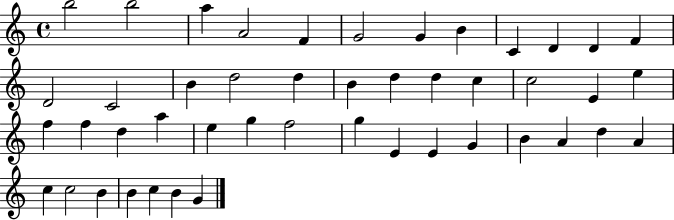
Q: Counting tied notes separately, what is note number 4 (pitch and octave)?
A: A4